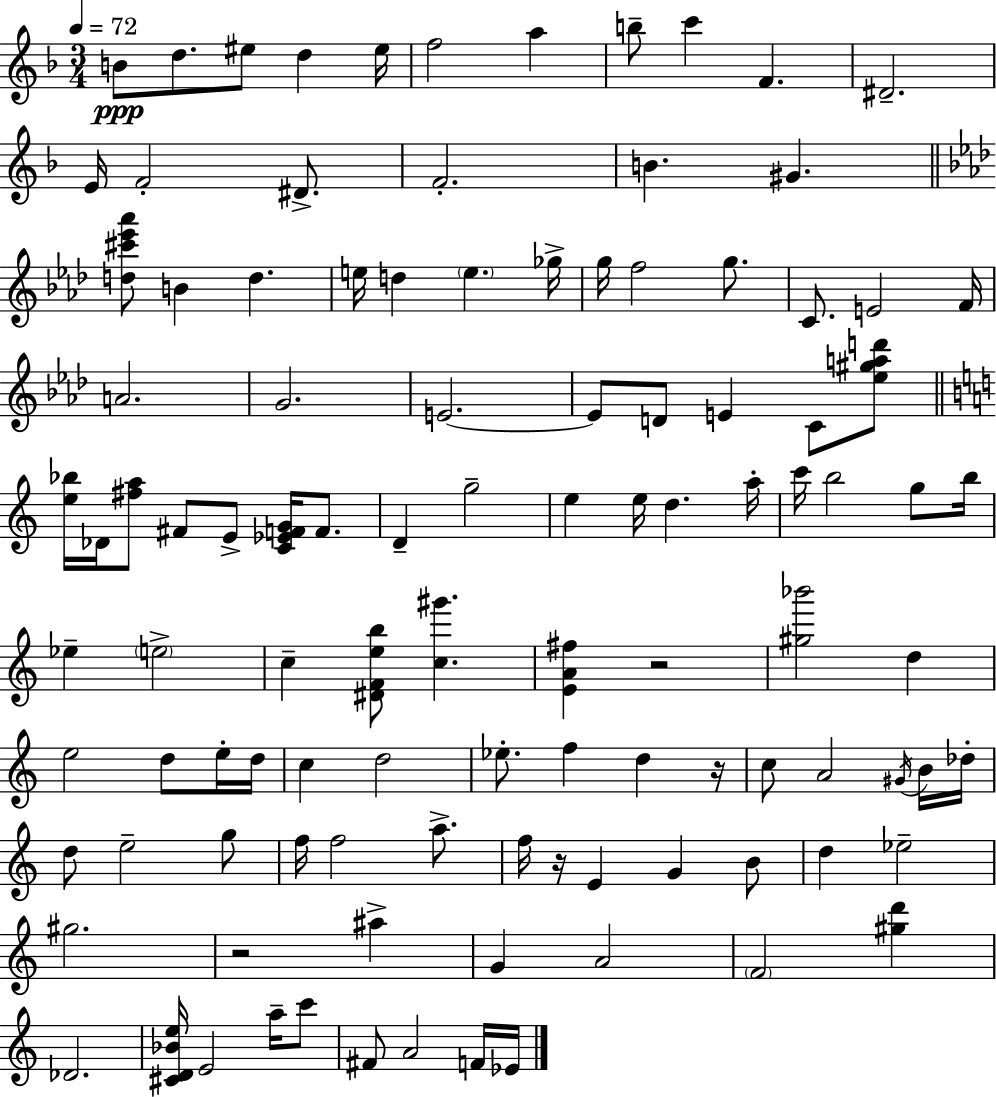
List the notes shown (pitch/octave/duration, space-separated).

B4/e D5/e. E#5/e D5/q E#5/s F5/h A5/q B5/e C6/q F4/q. D#4/h. E4/s F4/h D#4/e. F4/h. B4/q. G#4/q. [D5,C#6,Eb6,Ab6]/e B4/q D5/q. E5/s D5/q E5/q. Gb5/s G5/s F5/h G5/e. C4/e. E4/h F4/s A4/h. G4/h. E4/h. E4/e D4/e E4/q C4/e [Eb5,G#5,A5,D6]/e [E5,Bb5]/s Db4/s [F#5,A5]/e F#4/e E4/e [C4,Eb4,F4,G4]/s F4/e. D4/q G5/h E5/q E5/s D5/q. A5/s C6/s B5/h G5/e B5/s Eb5/q E5/h C5/q [D#4,F4,E5,B5]/e [C5,G#6]/q. [E4,A4,F#5]/q R/h [G#5,Bb6]/h D5/q E5/h D5/e E5/s D5/s C5/q D5/h Eb5/e. F5/q D5/q R/s C5/e A4/h {G#4/s} B4/s Db5/s D5/e E5/h G5/e F5/s F5/h A5/e. F5/s R/s E4/q G4/q B4/e D5/q Eb5/h G#5/h. R/h A#5/q G4/q A4/h F4/h [G#5,D6]/q Db4/h. [C#4,D4,Bb4,E5]/s E4/h A5/s C6/e F#4/e A4/h F4/s Eb4/s